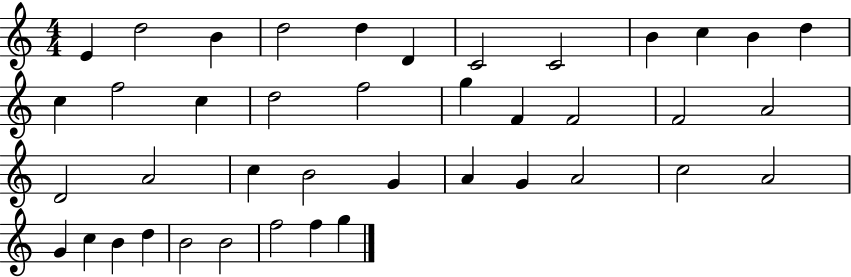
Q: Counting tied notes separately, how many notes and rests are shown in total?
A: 41